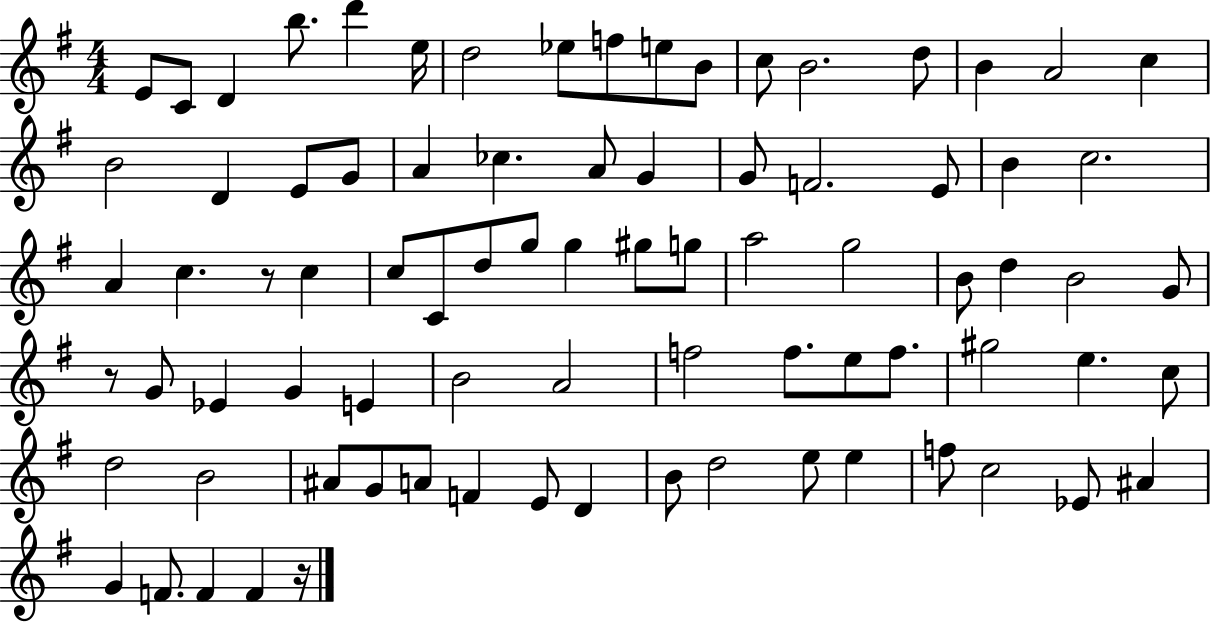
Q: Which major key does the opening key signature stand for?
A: G major